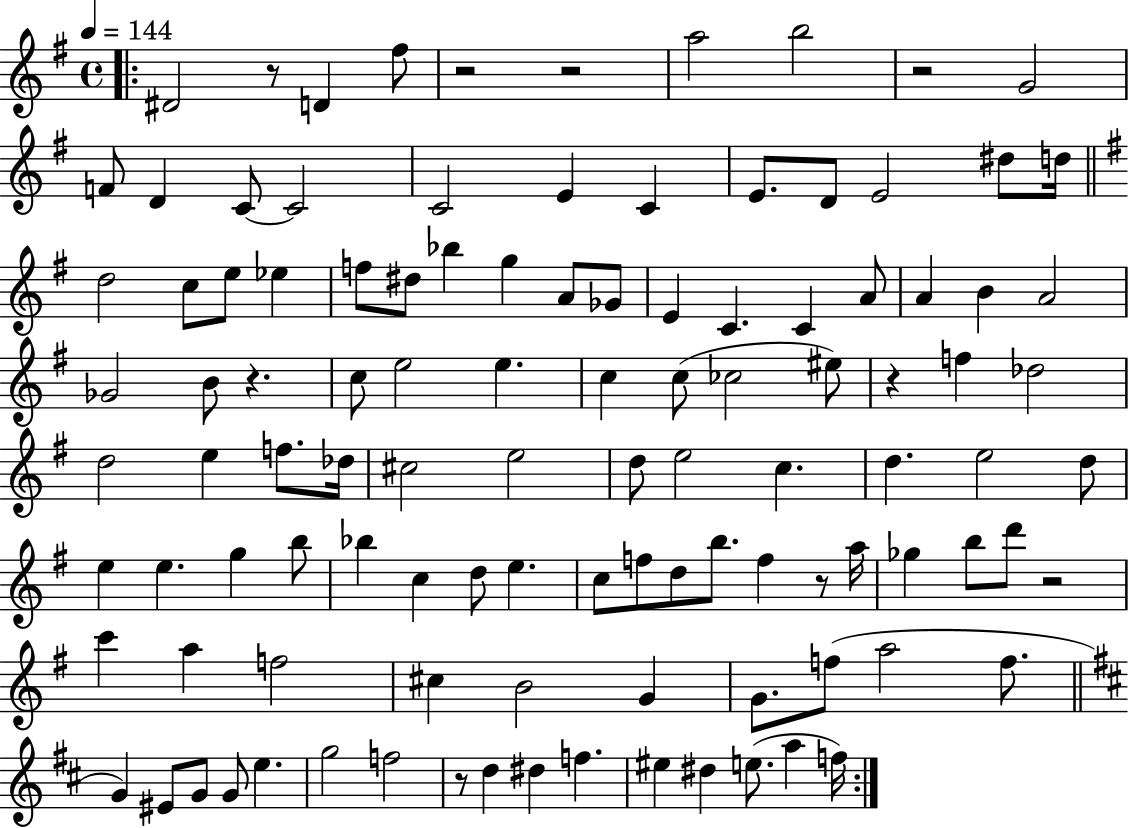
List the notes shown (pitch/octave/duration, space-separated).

D#4/h R/e D4/q F#5/e R/h R/h A5/h B5/h R/h G4/h F4/e D4/q C4/e C4/h C4/h E4/q C4/q E4/e. D4/e E4/h D#5/e D5/s D5/h C5/e E5/e Eb5/q F5/e D#5/e Bb5/q G5/q A4/e Gb4/e E4/q C4/q. C4/q A4/e A4/q B4/q A4/h Gb4/h B4/e R/q. C5/e E5/h E5/q. C5/q C5/e Cb5/h E#5/e R/q F5/q Db5/h D5/h E5/q F5/e. Db5/s C#5/h E5/h D5/e E5/h C5/q. D5/q. E5/h D5/e E5/q E5/q. G5/q B5/e Bb5/q C5/q D5/e E5/q. C5/e F5/e D5/e B5/e. F5/q R/e A5/s Gb5/q B5/e D6/e R/h C6/q A5/q F5/h C#5/q B4/h G4/q G4/e. F5/e A5/h F5/e. G4/q E#4/e G4/e G4/e E5/q. G5/h F5/h R/e D5/q D#5/q F5/q. E#5/q D#5/q E5/e. A5/q F5/s